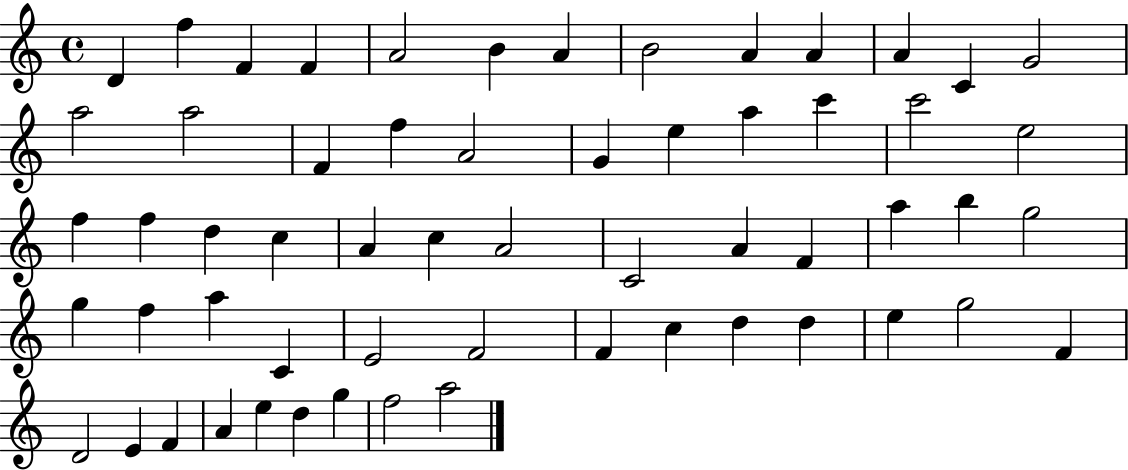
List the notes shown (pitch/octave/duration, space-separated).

D4/q F5/q F4/q F4/q A4/h B4/q A4/q B4/h A4/q A4/q A4/q C4/q G4/h A5/h A5/h F4/q F5/q A4/h G4/q E5/q A5/q C6/q C6/h E5/h F5/q F5/q D5/q C5/q A4/q C5/q A4/h C4/h A4/q F4/q A5/q B5/q G5/h G5/q F5/q A5/q C4/q E4/h F4/h F4/q C5/q D5/q D5/q E5/q G5/h F4/q D4/h E4/q F4/q A4/q E5/q D5/q G5/q F5/h A5/h